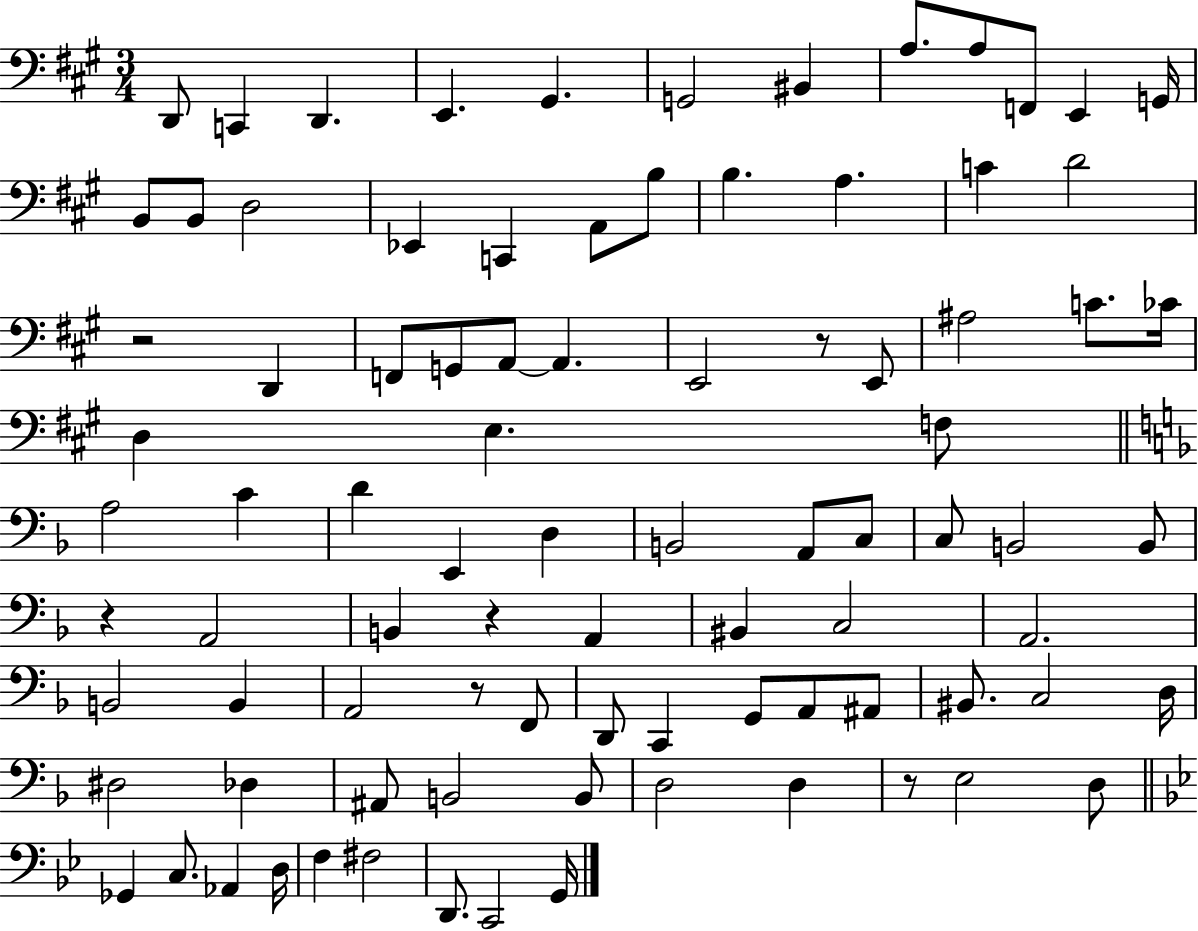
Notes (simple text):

D2/e C2/q D2/q. E2/q. G#2/q. G2/h B#2/q A3/e. A3/e F2/e E2/q G2/s B2/e B2/e D3/h Eb2/q C2/q A2/e B3/e B3/q. A3/q. C4/q D4/h R/h D2/q F2/e G2/e A2/e A2/q. E2/h R/e E2/e A#3/h C4/e. Cb4/s D3/q E3/q. F3/e A3/h C4/q D4/q E2/q D3/q B2/h A2/e C3/e C3/e B2/h B2/e R/q A2/h B2/q R/q A2/q B#2/q C3/h A2/h. B2/h B2/q A2/h R/e F2/e D2/e C2/q G2/e A2/e A#2/e B#2/e. C3/h D3/s D#3/h Db3/q A#2/e B2/h B2/e D3/h D3/q R/e E3/h D3/e Gb2/q C3/e. Ab2/q D3/s F3/q F#3/h D2/e. C2/h G2/s